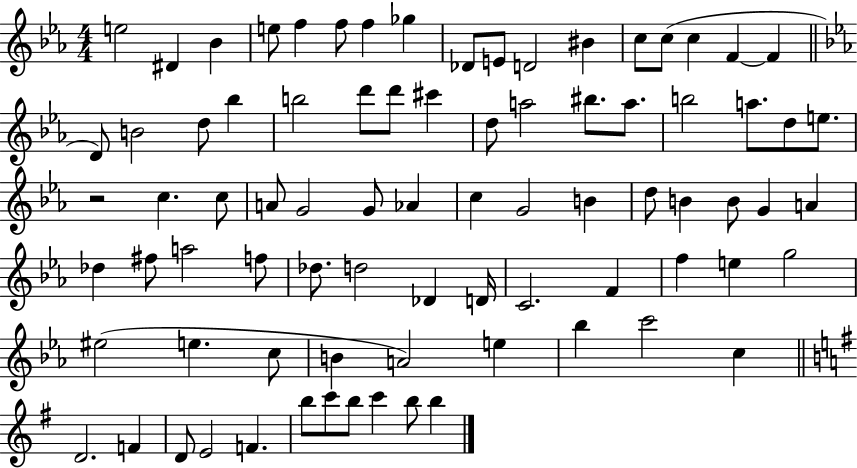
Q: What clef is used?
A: treble